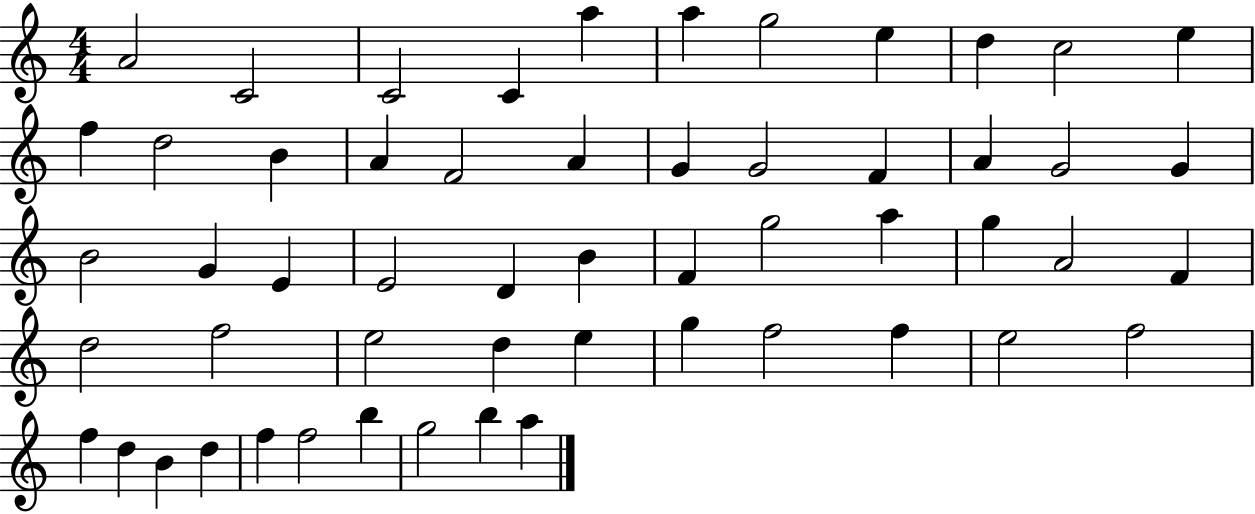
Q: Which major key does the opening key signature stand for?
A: C major